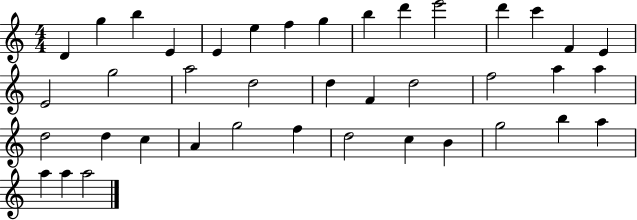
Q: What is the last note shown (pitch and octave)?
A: A5